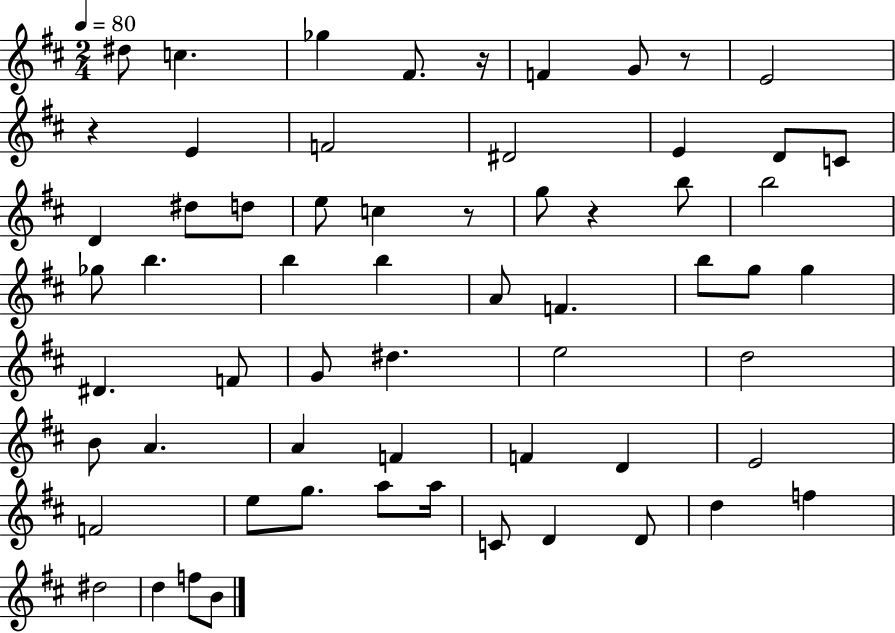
{
  \clef treble
  \numericTimeSignature
  \time 2/4
  \key d \major
  \tempo 4 = 80
  dis''8 c''4. | ges''4 fis'8. r16 | f'4 g'8 r8 | e'2 | \break r4 e'4 | f'2 | dis'2 | e'4 d'8 c'8 | \break d'4 dis''8 d''8 | e''8 c''4 r8 | g''8 r4 b''8 | b''2 | \break ges''8 b''4. | b''4 b''4 | a'8 f'4. | b''8 g''8 g''4 | \break dis'4. f'8 | g'8 dis''4. | e''2 | d''2 | \break b'8 a'4. | a'4 f'4 | f'4 d'4 | e'2 | \break f'2 | e''8 g''8. a''8 a''16 | c'8 d'4 d'8 | d''4 f''4 | \break dis''2 | d''4 f''8 b'8 | \bar "|."
}